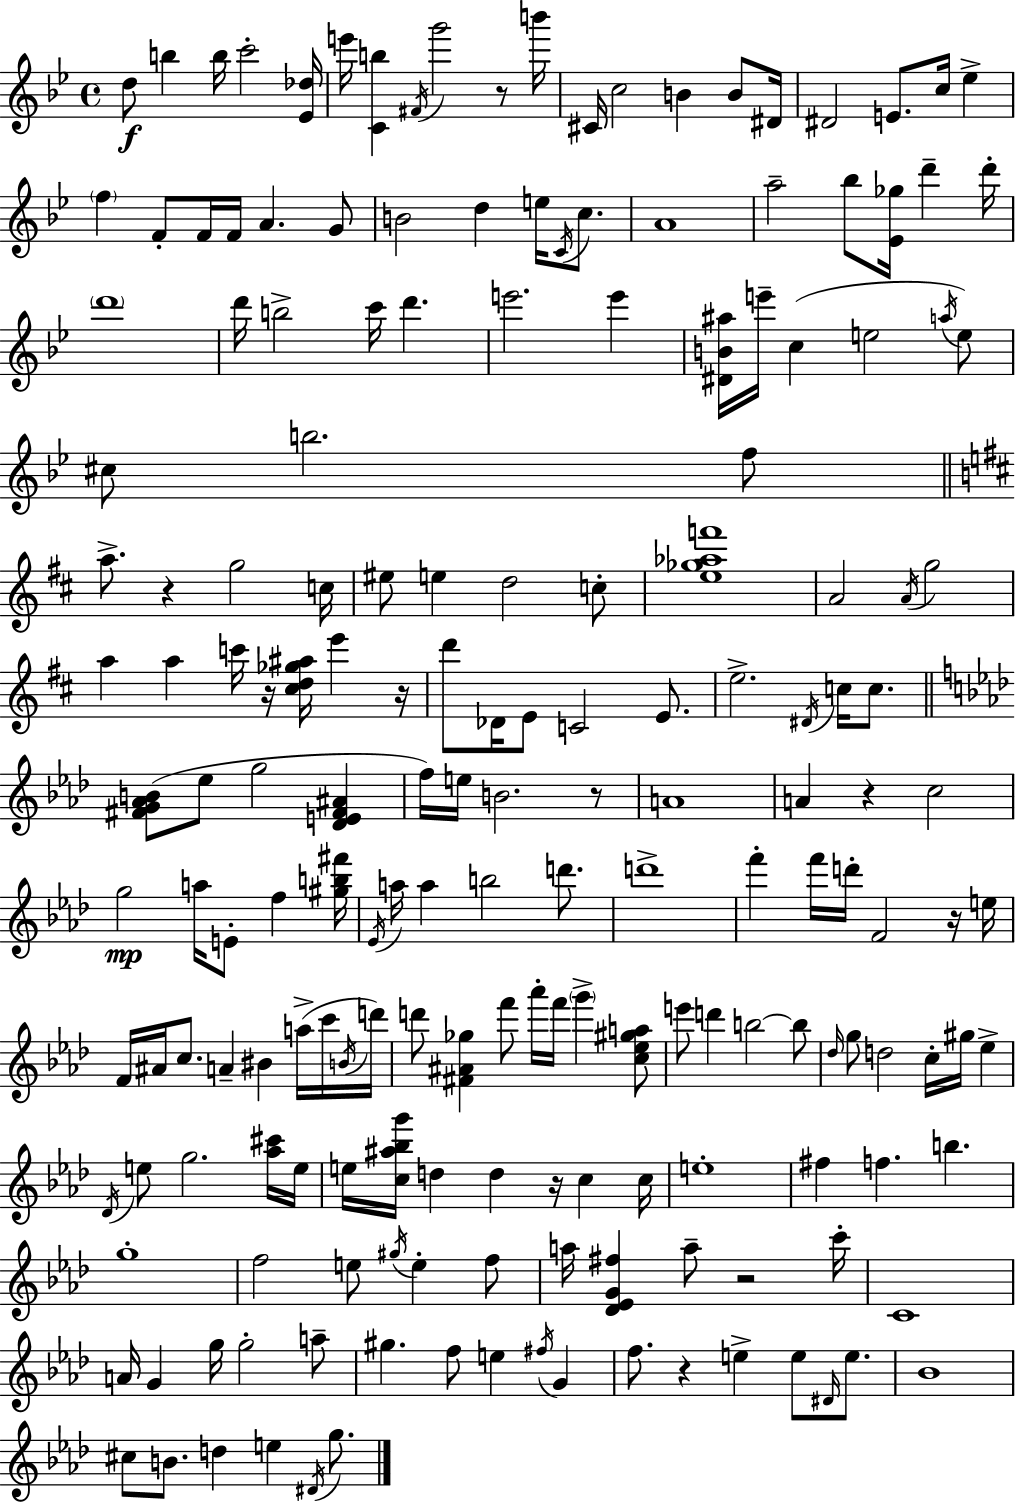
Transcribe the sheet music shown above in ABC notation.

X:1
T:
M:C
L:1/8
K:Gm
!f!d =b2 =b/2 .c'4 [E_d]/2 | =e'/2 [C=b]2 {/^F/2} g'4 z =b'/2 | ^C/2 =c4 =B2 =B ^D/2 | ^D4 =E3/2 c/2 !accent!_e2 |
f2 .F F/2 F/2 A3 G | =B4 d2 =e/2 {/C/2} c3/2 | A8 | !tenuto!a4 b [E_g]/2 !tenuto!d'2 .d'/2 |
d'8 | d'/2 !accent!=b4 c'/2 d'3 | =e'6 =e'2 | [^D=B^a]/2 !tenuto!=e'/2 (c2 =e4 {/=a/2} =e) |
^c =b6 f ||
K:D
!accent!a3/2 z2 g4 =c/2 | ^e =e2 d4 .=c | [e_g_a=f']8 | A4 {/A/2} g4 |
a2 a2 =c'/2 z/2 [^cd_g^a]/2 e'2 z/2 | d' _D/2 E =C4 E3/2 | !accent!e6 {/^D/2} =c/2 =c3/2 ||
K:Ab
([^FGA=B] e g4 [D=E^F^A]2 | f/2) =e/2 =B6 z | =A8 | =A2 z2 c4 |
!mp!g4 =a/2 .=E f2 [^g=b^f']/2 | {/E/2} =a/2 =a2 =b4 =d'3/2 | !accent!=d'8 | .f'2 f'/2 .=d'/2 F4 z/2 =e/2 |
F/2 ^A/2 c3/2 !tenuto!=A2 ^B2 (!accent!=a/2 c'/2 {/=B/2} =d'/2) | =d' [^F^A_g]2 =f' ._a'/2 =f'/2 !accent!=g'2 [ce^g=a] | =e' =d'2 =b4- =b | {d/2} g =d4 .c/2 ^g/2 !accent!e2 |
{/D/2} =e g6 [a^c']/2 =e/2 | =e/2 [c^abg']/2 =d2 =d2 z/2 c2 c/2 | .=e8 | ^f2 =f3 =b3 |
.g8 | f4 =e {/^g/2} .=e2 f | =a/2 [DEG^f]2 !tenuto!=a z4 .c'/2 | C8 |
=A/2 G2 g/2 .g4 !tenuto!=a | ^g3 f =e2 {/^f/2} =G2 | f3/2 z2 !accent!=e2 =e {^D/2} =e3/2 | B8 |
^c =B3/2 =d2 =e2 {/^D/2} g3/2 |]